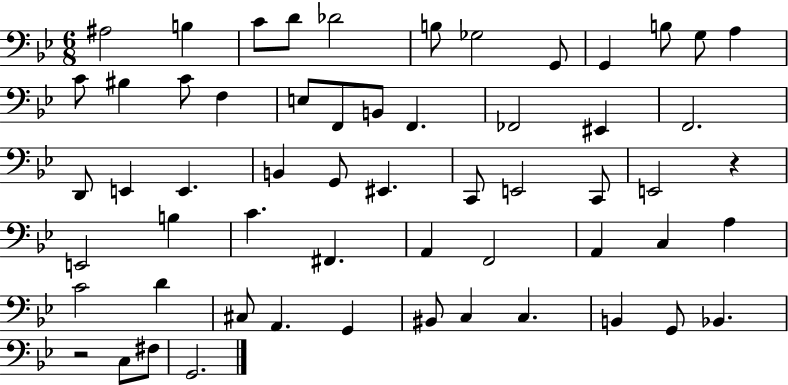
{
  \clef bass
  \numericTimeSignature
  \time 6/8
  \key bes \major
  ais2 b4 | c'8 d'8 des'2 | b8 ges2 g,8 | g,4 b8 g8 a4 | \break c'8 bis4 c'8 f4 | e8 f,8 b,8 f,4. | fes,2 eis,4 | f,2. | \break d,8 e,4 e,4. | b,4 g,8 eis,4. | c,8 e,2 c,8 | e,2 r4 | \break e,2 b4 | c'4. fis,4. | a,4 f,2 | a,4 c4 a4 | \break c'2 d'4 | cis8 a,4. g,4 | bis,8 c4 c4. | b,4 g,8 bes,4. | \break r2 c8 fis8 | g,2. | \bar "|."
}